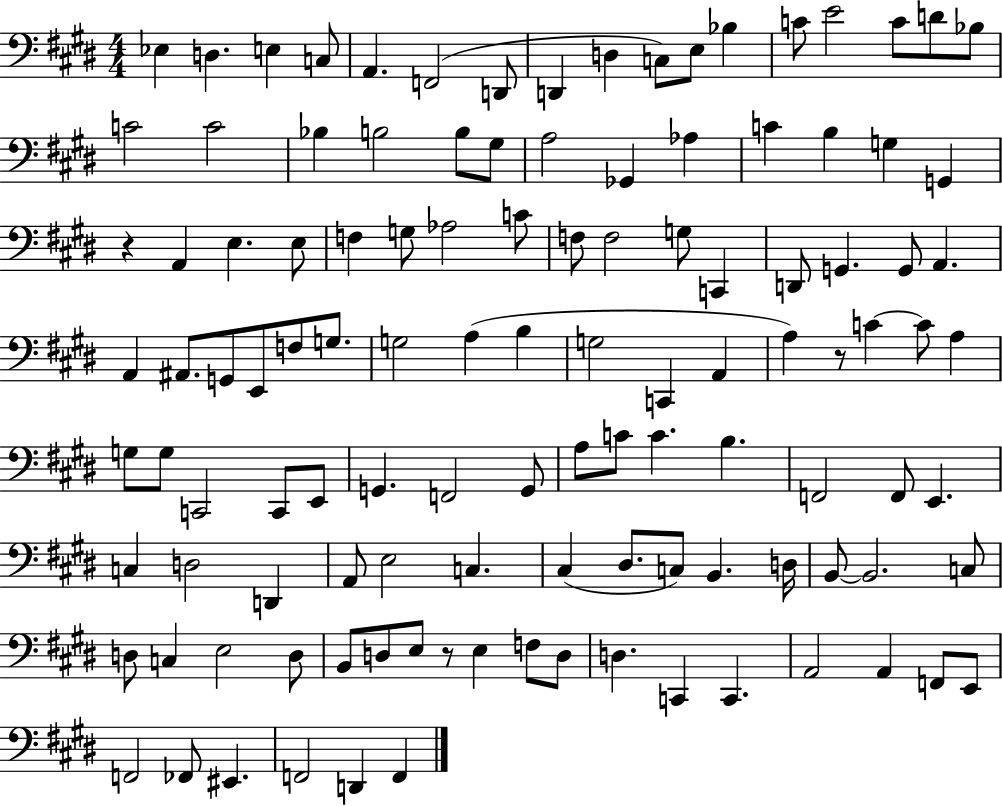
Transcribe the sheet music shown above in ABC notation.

X:1
T:
M:4/4
L:1/8
K:E clef=bass
_E,2 =D,3 =E,2 =C, | A,,3 (=F,,4 =D,, | =D,,2 =D,2 =C,) E, _B,2 | =C E4 =C =D _B, |
=C4 =C4 | _B,2 =B,4 =B, G, | A,4 _G,,2 _A,2 | =C2 B,2 =G,2 =G,,2 |
z2 A,,2 E,3 E, | =F,2 =G, _A,4 =C | =F, =F,4 =G, =C,,2 | =D,, =G,,3 =G,, A,,3 |
A,,2 ^A,,3/2 =G,, E,, =F, =G,3/2 | =G,4 (A,2 B,2 | =G,4 =C,,2 A,,2 | A,2) z =C2- =C A,2 |
=G, =G, =C,,4 =C,, E,, | =G,,3 =F,,4 =G,, | A, =C =C3 B,3 | =F,,4 =F,, E,,3 |
=C,2 =D,4 =D,,2 | A,, E,4 =C,3 | (C,2 D,3/2 =C,) B,,3 =D,/2 | B,,- B,,6 =C, |
=D, =C,2 E,4 =D, | B,, =D, E, z E,2 =F, =D, | =D,3 =C,,2 =C,,3 | A,,4 A,,2 =F,, E,, |
=F,,4 _F,, ^E,,3 | =F,,4 =D,,2 =F,,2 |]